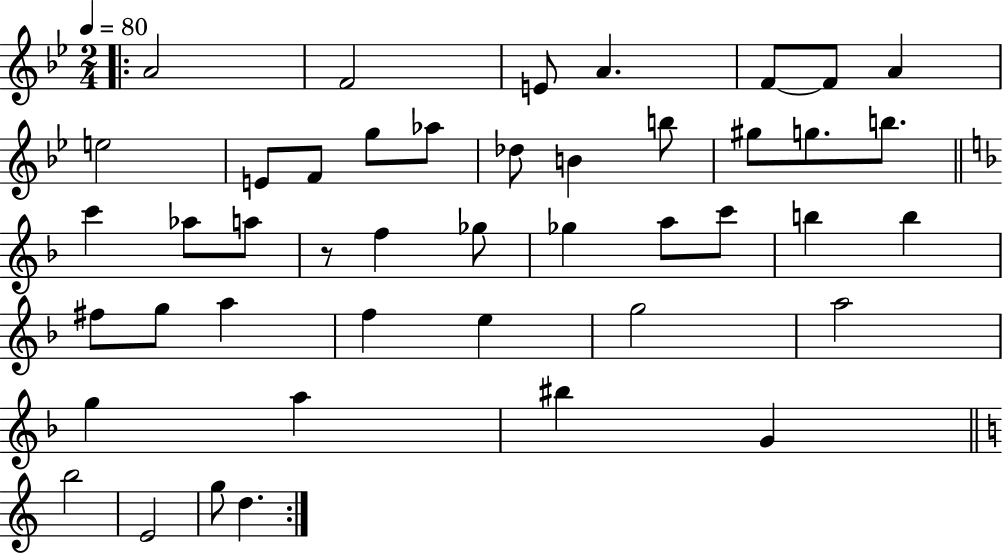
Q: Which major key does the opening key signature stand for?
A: Bb major